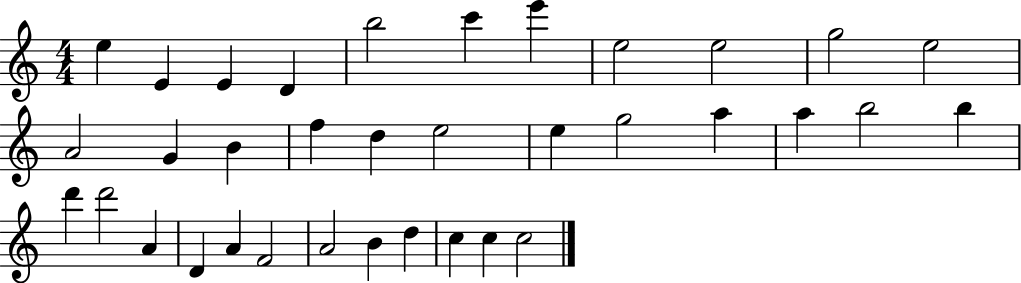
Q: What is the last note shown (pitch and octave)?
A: C5